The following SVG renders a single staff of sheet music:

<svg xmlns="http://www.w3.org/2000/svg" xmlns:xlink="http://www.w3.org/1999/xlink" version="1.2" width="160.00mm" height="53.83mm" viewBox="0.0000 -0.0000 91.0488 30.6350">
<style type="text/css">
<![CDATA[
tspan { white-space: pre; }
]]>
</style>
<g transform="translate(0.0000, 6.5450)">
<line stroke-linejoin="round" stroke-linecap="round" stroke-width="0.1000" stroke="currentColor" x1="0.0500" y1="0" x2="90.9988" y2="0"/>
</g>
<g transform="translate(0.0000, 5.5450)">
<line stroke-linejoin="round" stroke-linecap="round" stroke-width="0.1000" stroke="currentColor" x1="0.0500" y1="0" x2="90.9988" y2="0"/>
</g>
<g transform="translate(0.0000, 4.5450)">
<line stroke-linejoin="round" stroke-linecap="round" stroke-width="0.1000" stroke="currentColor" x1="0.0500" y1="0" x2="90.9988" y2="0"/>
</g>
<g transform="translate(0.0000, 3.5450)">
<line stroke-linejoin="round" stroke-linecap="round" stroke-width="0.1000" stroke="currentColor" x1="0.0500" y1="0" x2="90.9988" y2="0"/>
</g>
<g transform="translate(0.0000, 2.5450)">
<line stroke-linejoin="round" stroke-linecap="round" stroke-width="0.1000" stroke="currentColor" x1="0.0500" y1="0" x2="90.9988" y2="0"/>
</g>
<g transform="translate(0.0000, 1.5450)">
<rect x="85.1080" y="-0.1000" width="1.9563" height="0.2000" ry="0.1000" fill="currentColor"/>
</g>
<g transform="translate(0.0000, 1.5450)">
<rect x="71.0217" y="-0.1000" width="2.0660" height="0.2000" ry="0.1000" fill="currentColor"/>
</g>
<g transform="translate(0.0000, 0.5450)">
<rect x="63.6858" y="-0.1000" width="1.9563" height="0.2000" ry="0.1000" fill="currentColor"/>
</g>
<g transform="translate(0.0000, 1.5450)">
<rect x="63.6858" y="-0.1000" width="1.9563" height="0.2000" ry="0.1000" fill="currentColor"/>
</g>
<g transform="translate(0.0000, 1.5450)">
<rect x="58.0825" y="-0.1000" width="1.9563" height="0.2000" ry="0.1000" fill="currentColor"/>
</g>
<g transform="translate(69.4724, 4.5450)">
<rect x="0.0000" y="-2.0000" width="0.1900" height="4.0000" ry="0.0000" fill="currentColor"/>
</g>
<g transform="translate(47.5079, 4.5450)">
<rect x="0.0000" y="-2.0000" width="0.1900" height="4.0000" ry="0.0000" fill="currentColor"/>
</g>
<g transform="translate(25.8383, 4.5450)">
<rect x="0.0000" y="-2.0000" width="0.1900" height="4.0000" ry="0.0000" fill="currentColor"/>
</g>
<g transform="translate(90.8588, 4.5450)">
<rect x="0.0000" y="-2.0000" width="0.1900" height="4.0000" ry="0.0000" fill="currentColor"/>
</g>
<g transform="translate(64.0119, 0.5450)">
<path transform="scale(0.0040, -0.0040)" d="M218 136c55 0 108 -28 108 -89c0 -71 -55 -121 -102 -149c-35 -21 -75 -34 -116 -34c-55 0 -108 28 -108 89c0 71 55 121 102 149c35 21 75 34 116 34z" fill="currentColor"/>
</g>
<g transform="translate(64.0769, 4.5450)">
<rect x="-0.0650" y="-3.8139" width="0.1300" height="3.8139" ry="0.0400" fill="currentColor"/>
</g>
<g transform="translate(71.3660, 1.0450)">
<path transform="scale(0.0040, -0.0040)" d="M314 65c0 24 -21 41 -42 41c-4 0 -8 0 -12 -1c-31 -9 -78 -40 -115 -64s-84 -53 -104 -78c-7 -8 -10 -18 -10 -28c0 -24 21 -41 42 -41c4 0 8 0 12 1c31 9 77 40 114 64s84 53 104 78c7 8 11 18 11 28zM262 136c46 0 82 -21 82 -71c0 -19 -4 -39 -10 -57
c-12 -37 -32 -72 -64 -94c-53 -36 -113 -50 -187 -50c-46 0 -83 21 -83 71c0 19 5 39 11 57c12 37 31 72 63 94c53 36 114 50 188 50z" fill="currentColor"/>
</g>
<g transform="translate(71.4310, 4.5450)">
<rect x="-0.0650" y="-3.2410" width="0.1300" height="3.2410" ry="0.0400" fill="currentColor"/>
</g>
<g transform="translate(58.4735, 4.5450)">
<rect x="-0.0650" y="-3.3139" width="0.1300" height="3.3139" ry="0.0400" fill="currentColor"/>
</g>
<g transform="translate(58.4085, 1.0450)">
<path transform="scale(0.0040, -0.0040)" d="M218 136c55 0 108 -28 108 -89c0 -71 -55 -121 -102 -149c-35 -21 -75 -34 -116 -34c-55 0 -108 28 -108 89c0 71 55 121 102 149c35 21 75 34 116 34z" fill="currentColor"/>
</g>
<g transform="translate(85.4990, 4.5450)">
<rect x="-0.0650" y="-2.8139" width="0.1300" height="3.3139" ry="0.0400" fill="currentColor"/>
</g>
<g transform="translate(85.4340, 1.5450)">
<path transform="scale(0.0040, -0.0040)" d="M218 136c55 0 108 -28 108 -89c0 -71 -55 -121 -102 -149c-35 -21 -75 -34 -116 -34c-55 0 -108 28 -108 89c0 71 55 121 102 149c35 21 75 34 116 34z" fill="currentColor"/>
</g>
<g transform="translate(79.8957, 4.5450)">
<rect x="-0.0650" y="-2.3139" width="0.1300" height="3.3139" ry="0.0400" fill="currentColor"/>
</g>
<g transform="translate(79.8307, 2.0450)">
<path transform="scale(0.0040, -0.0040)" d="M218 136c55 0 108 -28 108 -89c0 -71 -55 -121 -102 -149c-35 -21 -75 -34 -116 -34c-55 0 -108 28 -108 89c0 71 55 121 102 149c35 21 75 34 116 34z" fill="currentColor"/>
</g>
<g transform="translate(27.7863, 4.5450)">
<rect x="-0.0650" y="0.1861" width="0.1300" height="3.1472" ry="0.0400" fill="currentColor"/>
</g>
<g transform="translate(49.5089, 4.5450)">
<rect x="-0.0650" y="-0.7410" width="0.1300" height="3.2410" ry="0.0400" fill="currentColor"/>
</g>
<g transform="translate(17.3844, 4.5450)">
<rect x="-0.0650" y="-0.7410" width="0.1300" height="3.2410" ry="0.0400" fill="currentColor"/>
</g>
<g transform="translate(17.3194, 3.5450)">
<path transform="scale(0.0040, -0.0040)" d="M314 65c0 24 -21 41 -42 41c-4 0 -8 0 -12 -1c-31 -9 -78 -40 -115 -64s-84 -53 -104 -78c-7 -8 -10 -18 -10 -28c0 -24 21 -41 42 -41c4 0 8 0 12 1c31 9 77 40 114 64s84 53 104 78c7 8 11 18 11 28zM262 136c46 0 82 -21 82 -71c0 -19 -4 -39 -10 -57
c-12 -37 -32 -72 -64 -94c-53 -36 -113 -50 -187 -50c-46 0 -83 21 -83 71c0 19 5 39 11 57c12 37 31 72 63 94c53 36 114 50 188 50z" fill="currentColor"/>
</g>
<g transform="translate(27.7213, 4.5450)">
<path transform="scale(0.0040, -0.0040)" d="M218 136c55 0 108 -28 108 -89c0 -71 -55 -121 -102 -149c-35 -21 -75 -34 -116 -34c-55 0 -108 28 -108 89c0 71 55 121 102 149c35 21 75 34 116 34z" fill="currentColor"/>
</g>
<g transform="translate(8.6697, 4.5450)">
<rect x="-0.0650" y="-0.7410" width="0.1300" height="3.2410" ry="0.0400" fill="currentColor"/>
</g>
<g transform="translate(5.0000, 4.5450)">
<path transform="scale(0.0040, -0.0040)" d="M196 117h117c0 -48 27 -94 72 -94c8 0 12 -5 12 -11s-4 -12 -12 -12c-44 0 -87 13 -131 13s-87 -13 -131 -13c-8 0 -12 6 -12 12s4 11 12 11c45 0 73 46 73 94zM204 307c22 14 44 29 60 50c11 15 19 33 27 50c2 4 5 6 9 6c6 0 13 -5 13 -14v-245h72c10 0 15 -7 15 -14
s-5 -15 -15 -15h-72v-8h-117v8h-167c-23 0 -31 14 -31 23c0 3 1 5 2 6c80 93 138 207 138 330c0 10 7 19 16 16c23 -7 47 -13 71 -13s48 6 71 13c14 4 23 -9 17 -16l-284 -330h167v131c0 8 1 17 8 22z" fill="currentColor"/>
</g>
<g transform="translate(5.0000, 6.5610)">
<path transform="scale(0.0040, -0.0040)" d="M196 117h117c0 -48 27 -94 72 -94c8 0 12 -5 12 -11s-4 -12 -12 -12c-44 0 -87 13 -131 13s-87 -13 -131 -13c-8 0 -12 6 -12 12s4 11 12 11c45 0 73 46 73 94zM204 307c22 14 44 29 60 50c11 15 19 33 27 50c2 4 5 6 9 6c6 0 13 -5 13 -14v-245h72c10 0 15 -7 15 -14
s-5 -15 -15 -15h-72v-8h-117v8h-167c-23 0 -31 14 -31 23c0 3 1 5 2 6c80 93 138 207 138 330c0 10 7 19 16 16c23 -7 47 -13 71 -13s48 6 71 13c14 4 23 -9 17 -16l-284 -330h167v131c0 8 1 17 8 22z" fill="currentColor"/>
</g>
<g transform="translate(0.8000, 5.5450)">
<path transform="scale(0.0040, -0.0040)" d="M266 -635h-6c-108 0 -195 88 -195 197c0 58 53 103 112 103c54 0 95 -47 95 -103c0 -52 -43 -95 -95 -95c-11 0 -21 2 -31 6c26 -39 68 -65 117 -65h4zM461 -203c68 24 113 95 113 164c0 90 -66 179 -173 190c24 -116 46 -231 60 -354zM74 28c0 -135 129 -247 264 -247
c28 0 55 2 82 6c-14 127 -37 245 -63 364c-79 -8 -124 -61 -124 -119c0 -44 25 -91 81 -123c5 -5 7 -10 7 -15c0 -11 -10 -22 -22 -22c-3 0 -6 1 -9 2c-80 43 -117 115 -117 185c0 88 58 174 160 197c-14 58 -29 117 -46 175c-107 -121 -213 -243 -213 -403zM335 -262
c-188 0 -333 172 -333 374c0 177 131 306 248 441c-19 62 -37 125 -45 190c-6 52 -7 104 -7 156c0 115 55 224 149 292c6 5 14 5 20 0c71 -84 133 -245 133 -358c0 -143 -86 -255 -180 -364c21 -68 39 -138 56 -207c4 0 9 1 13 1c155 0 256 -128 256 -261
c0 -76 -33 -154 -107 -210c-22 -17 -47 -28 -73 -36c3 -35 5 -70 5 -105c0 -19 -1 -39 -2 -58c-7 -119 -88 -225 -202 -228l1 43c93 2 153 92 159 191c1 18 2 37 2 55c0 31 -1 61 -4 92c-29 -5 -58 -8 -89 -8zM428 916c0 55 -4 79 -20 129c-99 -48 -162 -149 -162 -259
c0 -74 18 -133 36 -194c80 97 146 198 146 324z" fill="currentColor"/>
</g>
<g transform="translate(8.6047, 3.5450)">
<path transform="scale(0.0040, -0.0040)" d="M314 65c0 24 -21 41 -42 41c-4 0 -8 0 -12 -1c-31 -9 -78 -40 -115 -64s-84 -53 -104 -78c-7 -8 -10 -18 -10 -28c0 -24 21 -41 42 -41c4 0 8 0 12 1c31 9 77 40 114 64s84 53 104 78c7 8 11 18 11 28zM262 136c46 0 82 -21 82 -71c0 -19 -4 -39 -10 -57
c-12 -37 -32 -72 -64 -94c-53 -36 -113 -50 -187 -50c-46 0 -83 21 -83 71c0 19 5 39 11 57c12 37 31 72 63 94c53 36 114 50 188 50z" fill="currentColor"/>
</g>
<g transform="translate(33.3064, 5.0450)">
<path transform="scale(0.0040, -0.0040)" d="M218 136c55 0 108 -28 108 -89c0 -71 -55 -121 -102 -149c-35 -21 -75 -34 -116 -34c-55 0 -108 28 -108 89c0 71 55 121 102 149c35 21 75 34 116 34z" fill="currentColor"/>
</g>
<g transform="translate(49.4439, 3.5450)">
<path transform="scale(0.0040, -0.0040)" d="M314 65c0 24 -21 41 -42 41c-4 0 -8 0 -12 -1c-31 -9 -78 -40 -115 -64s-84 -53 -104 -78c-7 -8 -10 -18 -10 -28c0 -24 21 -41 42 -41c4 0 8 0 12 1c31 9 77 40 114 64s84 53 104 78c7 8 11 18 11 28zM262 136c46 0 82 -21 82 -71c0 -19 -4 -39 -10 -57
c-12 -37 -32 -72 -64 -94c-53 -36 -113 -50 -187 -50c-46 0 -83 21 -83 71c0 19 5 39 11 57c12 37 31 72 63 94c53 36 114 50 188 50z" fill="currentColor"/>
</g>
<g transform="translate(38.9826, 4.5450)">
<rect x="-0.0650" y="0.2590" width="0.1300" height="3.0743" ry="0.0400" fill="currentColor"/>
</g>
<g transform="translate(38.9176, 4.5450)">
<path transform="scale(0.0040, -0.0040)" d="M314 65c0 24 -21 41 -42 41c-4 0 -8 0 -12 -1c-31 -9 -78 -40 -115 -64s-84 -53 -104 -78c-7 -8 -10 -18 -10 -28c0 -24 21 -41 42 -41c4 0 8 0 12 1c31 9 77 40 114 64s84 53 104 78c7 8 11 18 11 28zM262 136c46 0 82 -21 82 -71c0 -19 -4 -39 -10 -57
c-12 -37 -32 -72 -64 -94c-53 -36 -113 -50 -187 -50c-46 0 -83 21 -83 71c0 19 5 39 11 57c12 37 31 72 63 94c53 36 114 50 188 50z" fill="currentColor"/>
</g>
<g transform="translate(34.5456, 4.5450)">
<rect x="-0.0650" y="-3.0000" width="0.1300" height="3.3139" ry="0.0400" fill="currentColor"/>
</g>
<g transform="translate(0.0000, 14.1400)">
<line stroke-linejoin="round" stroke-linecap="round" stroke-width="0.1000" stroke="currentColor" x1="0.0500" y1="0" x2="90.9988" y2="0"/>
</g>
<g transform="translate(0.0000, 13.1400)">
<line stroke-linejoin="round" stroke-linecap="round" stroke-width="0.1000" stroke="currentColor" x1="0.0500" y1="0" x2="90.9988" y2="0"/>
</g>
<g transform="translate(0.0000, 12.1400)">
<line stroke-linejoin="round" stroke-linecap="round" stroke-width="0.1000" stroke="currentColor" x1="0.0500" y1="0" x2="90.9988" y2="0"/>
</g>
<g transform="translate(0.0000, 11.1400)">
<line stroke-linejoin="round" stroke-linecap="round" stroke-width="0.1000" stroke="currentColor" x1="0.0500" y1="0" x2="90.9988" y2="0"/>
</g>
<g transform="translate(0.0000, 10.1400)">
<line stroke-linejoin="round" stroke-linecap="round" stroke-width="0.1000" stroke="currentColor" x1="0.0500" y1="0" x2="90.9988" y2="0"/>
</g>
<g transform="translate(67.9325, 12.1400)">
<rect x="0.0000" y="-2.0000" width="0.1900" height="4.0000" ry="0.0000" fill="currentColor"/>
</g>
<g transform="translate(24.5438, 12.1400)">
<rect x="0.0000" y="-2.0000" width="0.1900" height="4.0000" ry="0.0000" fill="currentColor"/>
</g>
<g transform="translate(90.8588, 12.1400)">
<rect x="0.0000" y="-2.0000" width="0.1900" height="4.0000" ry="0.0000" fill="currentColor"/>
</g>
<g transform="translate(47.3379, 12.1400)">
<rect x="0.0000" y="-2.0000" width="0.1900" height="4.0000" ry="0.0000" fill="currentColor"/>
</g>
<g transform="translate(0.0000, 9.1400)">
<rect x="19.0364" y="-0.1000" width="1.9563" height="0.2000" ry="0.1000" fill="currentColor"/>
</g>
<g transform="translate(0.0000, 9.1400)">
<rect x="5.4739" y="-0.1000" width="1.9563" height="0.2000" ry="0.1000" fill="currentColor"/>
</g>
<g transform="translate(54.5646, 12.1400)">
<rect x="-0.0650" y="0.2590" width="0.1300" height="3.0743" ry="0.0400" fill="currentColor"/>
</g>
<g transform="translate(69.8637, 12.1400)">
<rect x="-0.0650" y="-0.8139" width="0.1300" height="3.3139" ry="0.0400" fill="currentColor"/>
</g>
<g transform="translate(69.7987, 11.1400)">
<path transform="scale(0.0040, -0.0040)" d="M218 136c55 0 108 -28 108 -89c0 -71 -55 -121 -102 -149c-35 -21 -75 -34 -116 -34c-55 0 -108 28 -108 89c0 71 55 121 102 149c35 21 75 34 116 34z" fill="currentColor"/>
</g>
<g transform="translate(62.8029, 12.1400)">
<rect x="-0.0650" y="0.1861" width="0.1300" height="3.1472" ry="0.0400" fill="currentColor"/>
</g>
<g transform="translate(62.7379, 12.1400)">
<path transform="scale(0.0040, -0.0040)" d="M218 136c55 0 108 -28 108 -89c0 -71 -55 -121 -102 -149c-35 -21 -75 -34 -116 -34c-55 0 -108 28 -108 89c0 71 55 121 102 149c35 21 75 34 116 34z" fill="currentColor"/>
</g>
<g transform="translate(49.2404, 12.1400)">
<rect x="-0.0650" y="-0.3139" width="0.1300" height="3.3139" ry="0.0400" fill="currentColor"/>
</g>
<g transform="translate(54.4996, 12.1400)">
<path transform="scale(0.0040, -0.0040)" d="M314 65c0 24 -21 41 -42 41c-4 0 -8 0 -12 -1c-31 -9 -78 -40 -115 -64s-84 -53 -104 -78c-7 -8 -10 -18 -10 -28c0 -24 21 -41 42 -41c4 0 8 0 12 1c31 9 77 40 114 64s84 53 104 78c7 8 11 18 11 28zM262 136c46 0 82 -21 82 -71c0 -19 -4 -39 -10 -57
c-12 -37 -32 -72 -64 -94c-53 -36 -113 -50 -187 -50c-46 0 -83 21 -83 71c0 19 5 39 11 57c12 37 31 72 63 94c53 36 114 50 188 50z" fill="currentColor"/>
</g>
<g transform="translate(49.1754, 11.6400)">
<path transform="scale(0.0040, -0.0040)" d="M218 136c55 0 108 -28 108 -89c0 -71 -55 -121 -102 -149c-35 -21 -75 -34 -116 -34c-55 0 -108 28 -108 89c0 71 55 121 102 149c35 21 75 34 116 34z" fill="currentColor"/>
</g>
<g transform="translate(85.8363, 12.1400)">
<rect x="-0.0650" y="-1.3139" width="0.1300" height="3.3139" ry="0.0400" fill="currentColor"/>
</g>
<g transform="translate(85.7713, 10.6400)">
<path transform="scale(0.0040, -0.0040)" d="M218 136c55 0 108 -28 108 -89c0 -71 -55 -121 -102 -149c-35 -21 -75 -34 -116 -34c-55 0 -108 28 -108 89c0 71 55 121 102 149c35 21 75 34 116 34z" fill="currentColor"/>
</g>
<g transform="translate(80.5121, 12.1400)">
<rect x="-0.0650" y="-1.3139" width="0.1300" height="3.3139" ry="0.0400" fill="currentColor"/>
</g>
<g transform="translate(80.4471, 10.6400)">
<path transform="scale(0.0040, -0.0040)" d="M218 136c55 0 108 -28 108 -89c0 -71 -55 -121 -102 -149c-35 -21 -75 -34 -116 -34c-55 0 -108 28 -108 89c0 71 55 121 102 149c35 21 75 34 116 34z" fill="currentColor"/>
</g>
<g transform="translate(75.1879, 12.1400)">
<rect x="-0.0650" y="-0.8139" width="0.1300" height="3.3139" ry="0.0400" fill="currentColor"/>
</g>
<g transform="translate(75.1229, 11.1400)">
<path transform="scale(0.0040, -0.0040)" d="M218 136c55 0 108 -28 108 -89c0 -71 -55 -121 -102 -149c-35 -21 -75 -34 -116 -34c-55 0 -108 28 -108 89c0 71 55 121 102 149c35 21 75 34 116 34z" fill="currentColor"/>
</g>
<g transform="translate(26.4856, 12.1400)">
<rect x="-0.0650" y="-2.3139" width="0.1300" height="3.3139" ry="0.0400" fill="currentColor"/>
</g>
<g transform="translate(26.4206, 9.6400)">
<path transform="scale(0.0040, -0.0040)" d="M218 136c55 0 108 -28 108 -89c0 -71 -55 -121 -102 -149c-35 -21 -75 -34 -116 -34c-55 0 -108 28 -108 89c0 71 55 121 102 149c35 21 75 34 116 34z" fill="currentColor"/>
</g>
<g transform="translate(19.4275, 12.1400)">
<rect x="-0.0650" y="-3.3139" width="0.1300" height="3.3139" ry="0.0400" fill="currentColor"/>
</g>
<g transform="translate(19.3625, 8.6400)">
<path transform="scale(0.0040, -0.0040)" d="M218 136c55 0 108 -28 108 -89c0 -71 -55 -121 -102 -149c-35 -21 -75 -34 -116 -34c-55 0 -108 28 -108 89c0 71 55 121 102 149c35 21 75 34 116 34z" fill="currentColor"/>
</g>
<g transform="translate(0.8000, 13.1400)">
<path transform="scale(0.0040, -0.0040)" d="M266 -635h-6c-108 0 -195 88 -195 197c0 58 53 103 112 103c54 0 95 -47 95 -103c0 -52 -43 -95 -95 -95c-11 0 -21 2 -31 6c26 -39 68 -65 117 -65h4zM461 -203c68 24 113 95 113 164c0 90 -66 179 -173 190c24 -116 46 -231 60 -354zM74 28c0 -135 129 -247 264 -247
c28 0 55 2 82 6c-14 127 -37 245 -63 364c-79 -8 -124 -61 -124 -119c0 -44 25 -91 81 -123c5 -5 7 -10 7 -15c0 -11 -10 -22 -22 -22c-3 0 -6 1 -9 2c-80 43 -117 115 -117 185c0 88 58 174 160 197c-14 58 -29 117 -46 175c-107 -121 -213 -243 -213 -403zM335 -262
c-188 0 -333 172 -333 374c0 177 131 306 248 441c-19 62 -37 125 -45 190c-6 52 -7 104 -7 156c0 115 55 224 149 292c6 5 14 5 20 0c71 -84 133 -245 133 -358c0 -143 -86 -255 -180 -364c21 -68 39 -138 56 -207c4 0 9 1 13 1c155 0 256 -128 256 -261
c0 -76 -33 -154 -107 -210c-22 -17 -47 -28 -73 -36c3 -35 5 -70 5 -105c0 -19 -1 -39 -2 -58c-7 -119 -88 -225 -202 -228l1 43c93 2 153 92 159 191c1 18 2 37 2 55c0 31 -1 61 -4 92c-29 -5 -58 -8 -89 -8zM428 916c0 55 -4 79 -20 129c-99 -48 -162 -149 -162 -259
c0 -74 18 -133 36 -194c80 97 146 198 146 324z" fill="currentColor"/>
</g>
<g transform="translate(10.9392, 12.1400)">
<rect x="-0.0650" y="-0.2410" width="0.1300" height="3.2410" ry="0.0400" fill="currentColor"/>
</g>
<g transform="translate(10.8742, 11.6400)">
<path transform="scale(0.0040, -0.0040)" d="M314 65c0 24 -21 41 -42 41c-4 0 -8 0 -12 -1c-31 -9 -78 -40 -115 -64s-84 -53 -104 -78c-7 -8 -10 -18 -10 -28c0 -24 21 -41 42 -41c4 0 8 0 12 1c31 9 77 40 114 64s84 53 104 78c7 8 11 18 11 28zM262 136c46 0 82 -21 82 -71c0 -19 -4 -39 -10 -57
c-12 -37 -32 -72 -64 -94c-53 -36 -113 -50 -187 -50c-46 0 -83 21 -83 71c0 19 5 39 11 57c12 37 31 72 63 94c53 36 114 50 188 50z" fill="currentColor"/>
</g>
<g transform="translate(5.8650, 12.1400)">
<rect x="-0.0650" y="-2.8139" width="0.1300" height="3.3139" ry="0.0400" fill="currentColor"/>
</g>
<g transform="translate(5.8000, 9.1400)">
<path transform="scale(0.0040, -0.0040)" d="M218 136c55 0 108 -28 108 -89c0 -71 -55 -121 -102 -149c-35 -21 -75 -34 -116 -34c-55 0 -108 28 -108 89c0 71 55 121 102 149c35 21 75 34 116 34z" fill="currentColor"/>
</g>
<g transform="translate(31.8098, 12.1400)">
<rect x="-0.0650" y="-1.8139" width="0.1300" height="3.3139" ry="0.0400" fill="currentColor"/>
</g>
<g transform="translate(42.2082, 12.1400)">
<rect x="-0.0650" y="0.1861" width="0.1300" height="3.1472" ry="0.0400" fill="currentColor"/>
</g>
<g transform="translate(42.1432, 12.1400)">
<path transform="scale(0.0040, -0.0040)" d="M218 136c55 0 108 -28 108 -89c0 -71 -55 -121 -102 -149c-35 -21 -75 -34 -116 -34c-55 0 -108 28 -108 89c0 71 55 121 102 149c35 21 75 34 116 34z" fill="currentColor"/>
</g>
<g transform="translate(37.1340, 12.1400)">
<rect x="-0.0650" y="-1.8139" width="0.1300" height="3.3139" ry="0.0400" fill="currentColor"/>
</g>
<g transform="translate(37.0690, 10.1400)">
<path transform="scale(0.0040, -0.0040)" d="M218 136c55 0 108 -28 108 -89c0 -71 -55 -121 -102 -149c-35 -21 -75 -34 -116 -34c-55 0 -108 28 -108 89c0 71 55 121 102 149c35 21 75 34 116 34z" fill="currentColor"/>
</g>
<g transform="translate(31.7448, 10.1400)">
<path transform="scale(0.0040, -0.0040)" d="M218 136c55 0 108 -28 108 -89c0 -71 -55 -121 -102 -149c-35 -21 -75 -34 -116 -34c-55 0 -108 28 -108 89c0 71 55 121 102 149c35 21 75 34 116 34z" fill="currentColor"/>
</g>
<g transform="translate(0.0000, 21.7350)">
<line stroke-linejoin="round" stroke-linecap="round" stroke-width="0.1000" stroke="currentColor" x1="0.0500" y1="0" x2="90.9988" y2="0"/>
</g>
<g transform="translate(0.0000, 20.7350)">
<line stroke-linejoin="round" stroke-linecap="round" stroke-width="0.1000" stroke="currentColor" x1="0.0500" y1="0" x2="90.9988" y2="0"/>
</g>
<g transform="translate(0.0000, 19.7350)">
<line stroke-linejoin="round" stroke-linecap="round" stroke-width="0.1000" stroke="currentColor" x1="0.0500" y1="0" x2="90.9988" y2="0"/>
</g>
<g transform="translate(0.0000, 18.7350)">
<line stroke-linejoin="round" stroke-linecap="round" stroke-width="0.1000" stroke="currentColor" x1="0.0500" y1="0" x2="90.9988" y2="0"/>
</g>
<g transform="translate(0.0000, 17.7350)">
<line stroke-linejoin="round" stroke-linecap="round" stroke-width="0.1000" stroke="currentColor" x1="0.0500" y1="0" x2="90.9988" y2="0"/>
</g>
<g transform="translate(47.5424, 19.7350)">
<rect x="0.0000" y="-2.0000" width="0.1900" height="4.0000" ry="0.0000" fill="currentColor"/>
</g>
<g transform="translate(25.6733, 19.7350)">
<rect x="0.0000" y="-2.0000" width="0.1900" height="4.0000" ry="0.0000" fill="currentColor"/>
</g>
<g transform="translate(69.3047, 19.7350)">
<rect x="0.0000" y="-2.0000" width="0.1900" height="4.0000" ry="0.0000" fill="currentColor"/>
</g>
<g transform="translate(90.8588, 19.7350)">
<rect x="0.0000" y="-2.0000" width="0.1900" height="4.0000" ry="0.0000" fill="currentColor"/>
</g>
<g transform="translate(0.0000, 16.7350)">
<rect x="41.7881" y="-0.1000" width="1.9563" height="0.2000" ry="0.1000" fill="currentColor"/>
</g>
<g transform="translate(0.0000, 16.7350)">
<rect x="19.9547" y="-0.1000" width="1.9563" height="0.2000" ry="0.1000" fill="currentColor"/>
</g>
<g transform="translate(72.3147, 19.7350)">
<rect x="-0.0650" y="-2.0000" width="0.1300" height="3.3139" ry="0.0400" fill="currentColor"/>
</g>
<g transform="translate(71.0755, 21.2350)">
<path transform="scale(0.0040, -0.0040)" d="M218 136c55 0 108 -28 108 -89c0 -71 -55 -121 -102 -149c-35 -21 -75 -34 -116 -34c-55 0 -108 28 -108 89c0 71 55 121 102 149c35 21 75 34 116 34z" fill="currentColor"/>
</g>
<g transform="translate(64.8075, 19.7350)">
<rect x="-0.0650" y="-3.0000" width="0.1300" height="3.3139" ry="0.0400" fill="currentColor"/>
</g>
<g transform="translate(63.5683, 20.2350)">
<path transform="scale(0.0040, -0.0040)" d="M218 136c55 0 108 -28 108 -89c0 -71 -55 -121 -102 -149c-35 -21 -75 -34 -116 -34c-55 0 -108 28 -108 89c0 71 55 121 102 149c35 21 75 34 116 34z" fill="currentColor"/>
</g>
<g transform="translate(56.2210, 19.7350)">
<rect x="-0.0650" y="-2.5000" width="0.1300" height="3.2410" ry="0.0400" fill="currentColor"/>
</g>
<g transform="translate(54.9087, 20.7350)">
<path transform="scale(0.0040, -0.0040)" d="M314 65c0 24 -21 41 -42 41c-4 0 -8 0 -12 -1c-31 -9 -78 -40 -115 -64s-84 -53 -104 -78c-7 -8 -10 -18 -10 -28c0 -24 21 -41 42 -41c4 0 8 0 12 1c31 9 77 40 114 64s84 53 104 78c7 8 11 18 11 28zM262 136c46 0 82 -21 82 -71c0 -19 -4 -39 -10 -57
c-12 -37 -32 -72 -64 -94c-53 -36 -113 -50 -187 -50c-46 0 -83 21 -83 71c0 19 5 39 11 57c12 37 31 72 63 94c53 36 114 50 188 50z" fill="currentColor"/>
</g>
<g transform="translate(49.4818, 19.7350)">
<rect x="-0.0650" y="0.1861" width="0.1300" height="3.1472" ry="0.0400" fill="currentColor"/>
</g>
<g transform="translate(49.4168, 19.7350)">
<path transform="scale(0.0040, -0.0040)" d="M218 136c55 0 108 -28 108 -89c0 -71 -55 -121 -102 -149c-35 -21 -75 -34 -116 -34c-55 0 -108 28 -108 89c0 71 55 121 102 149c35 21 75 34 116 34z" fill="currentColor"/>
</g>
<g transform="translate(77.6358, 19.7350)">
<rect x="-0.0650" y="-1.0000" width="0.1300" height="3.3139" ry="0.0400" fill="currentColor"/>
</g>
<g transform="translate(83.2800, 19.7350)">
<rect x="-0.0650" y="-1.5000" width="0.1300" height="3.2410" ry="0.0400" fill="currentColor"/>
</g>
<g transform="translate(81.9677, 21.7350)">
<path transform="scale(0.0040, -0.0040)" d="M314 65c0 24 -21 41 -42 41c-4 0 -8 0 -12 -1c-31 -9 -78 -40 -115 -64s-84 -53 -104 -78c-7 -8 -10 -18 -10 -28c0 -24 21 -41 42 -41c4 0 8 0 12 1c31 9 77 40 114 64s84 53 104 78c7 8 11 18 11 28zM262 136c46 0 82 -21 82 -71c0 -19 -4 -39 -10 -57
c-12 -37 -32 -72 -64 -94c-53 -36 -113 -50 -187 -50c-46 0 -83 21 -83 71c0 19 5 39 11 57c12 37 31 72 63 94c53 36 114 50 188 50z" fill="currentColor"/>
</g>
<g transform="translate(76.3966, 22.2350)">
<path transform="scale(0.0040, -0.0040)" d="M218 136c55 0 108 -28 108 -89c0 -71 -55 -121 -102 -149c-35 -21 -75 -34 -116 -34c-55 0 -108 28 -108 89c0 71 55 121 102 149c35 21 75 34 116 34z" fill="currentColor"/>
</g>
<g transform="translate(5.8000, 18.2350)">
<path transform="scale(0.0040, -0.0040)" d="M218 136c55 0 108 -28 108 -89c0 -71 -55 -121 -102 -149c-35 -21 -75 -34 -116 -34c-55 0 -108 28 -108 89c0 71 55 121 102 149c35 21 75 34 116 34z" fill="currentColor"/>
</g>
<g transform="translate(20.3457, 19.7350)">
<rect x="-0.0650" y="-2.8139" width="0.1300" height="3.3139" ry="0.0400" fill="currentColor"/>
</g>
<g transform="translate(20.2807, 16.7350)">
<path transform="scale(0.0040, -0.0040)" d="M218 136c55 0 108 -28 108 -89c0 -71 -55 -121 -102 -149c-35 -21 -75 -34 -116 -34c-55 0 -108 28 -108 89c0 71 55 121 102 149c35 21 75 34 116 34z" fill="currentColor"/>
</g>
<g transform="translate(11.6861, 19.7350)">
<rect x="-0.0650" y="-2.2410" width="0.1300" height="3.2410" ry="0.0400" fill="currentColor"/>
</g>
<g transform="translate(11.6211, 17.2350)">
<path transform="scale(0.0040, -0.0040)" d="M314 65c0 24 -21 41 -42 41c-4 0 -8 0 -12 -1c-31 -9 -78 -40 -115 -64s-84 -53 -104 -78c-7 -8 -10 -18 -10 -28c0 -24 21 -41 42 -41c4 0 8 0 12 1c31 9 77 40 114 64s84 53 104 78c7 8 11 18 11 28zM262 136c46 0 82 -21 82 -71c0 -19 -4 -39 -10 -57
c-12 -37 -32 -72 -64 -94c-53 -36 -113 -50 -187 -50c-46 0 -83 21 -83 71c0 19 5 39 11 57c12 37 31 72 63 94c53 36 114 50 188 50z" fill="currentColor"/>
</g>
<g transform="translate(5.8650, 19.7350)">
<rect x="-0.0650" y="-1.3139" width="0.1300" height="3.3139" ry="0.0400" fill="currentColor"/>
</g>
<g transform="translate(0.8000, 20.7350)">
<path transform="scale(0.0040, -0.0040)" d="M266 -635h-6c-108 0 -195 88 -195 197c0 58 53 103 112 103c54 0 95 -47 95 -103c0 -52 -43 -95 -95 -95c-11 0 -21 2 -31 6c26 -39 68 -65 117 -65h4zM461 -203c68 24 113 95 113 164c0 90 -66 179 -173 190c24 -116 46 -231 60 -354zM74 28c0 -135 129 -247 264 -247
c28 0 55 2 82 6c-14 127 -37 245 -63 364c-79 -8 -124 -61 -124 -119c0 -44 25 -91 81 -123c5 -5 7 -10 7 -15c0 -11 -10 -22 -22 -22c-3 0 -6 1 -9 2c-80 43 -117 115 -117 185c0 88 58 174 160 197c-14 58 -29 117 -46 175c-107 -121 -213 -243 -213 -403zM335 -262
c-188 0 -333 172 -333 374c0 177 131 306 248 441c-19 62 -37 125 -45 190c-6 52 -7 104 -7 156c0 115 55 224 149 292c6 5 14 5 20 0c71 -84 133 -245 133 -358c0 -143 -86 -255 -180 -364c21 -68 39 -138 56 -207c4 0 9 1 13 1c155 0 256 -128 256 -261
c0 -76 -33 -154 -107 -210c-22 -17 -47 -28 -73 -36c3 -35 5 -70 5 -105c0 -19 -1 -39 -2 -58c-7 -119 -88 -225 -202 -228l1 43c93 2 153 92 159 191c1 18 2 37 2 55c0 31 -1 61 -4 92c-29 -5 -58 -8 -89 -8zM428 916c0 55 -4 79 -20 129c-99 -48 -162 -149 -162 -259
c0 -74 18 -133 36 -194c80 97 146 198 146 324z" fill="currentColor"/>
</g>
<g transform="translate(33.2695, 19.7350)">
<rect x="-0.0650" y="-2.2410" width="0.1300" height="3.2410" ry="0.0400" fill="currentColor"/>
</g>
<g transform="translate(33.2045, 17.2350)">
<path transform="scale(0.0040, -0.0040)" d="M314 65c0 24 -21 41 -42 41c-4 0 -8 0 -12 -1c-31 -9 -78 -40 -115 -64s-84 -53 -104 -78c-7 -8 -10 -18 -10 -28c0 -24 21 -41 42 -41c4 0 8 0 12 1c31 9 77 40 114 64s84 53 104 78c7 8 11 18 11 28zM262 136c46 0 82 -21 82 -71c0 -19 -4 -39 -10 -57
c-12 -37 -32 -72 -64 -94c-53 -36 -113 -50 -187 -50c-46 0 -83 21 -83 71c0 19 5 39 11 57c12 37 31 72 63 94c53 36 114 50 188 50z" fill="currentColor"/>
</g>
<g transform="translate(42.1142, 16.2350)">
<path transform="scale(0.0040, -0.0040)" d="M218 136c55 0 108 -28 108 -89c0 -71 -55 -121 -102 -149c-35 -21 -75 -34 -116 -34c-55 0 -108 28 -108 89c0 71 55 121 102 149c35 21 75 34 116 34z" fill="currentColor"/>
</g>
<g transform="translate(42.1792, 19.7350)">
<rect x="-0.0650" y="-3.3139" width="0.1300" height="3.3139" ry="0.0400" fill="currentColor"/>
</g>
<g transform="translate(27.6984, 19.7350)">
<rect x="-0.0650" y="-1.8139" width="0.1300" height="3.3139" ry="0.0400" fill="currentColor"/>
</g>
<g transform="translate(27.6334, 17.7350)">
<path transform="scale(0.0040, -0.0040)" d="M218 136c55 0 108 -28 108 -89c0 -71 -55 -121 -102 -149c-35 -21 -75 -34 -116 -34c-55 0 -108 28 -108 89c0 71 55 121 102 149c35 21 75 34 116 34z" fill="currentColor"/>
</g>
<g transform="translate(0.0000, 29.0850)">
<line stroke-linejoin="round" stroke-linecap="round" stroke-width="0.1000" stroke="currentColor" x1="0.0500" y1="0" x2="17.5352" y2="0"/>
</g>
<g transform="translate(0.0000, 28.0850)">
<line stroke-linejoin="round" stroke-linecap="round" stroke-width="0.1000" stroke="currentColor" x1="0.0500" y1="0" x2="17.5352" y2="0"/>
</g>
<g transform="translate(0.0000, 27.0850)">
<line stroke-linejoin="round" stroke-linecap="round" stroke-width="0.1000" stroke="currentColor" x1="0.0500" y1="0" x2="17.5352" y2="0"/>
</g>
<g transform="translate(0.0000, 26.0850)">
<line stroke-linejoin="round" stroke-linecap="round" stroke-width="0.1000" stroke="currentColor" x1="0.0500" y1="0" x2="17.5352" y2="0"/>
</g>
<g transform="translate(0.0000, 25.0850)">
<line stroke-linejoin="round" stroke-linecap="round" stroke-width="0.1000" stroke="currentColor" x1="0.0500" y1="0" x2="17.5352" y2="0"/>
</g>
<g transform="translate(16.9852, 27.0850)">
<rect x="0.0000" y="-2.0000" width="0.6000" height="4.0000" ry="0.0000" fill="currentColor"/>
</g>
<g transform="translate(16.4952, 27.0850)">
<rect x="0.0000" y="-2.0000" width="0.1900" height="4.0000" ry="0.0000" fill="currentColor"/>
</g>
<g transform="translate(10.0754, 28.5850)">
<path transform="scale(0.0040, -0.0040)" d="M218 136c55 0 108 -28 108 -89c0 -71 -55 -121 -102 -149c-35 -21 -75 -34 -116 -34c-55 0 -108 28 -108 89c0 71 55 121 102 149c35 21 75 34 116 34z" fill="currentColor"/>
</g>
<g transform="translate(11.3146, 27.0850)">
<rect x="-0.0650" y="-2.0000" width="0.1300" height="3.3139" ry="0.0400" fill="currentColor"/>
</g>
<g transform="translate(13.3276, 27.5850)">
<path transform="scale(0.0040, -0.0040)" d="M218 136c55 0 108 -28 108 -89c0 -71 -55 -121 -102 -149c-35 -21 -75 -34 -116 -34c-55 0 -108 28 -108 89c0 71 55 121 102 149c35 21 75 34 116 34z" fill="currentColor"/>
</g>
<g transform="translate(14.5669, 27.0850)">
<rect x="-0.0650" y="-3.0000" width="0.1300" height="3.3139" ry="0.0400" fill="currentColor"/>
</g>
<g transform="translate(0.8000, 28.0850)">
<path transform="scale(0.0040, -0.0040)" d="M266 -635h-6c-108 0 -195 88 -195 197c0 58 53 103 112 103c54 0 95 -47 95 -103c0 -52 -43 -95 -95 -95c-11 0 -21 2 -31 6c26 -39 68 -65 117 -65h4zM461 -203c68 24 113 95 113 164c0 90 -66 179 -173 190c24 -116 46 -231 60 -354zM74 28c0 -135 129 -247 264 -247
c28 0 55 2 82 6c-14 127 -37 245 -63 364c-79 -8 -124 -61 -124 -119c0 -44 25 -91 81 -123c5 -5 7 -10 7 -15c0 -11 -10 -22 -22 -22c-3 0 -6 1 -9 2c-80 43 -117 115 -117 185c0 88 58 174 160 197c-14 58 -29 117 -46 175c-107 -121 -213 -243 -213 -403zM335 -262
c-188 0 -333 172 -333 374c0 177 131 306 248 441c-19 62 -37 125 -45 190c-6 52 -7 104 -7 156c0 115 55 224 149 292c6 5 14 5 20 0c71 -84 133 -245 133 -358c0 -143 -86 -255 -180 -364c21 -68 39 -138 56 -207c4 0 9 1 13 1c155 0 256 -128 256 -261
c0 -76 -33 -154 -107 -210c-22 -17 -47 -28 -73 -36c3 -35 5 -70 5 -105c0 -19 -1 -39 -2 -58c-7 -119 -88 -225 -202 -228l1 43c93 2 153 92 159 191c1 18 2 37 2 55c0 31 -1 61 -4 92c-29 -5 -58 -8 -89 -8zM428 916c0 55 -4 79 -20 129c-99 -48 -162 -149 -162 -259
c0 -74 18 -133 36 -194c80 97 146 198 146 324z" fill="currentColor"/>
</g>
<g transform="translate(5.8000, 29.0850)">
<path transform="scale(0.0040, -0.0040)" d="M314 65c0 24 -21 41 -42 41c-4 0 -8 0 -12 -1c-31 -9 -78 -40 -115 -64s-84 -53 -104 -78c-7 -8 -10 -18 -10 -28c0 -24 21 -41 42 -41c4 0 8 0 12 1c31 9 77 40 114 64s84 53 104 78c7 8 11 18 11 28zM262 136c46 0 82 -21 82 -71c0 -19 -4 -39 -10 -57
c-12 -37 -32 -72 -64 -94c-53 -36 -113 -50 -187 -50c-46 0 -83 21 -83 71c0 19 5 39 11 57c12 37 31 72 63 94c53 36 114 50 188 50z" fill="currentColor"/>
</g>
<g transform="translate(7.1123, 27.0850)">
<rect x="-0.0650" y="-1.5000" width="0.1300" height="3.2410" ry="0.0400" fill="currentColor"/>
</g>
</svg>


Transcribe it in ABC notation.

X:1
T:
M:4/4
L:1/8
K:C
d4 d4 | B2 A2 B4 | d4 b2 c'2 | b4 g2 a2 |
a2 c4 b2 | g2 f2 f2 B2 | c2 B4 B2 | d2 d2 e2 e2 |
e2 g4 a2 | f2 g4 b2 | B2 G4 A2 | F2 D2 E4 |
E4 F2 A2 |]